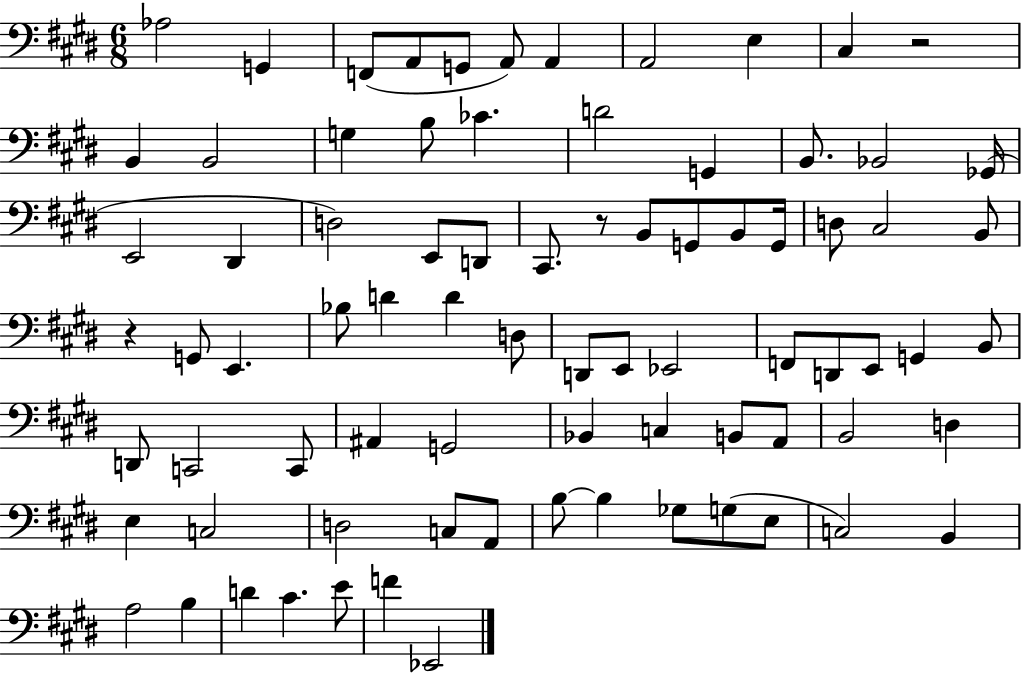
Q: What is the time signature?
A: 6/8